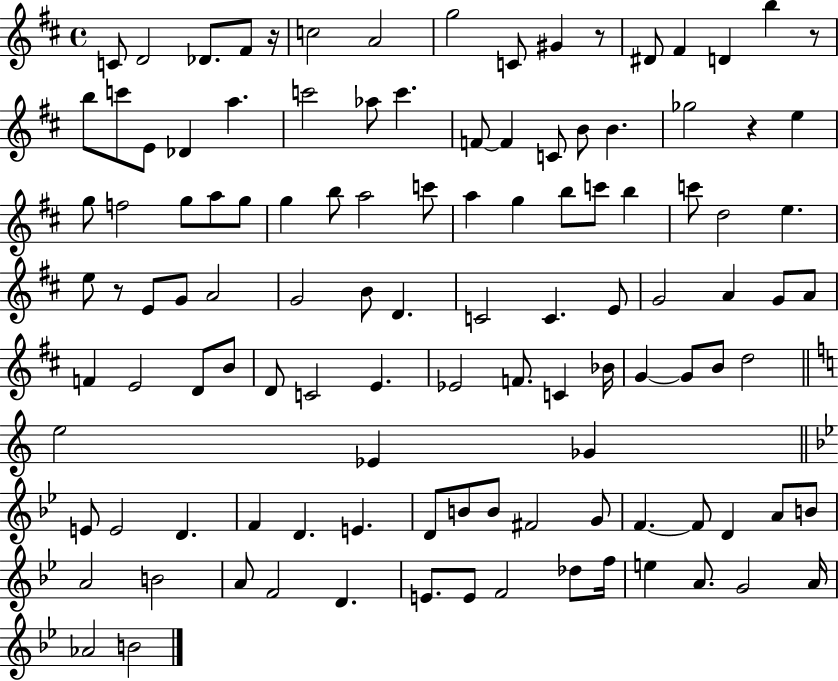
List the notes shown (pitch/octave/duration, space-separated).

C4/e D4/h Db4/e. F#4/e R/s C5/h A4/h G5/h C4/e G#4/q R/e D#4/e F#4/q D4/q B5/q R/e B5/e C6/e E4/e Db4/q A5/q. C6/h Ab5/e C6/q. F4/e F4/q C4/e B4/e B4/q. Gb5/h R/q E5/q G5/e F5/h G5/e A5/e G5/e G5/q B5/e A5/h C6/e A5/q G5/q B5/e C6/e B5/q C6/e D5/h E5/q. E5/e R/e E4/e G4/e A4/h G4/h B4/e D4/q. C4/h C4/q. E4/e G4/h A4/q G4/e A4/e F4/q E4/h D4/e B4/e D4/e C4/h E4/q. Eb4/h F4/e. C4/q Bb4/s G4/q G4/e B4/e D5/h E5/h Eb4/q Gb4/q E4/e E4/h D4/q. F4/q D4/q. E4/q. D4/e B4/e B4/e F#4/h G4/e F4/q. F4/e D4/q A4/e B4/e A4/h B4/h A4/e F4/h D4/q. E4/e. E4/e F4/h Db5/e F5/s E5/q A4/e. G4/h A4/s Ab4/h B4/h